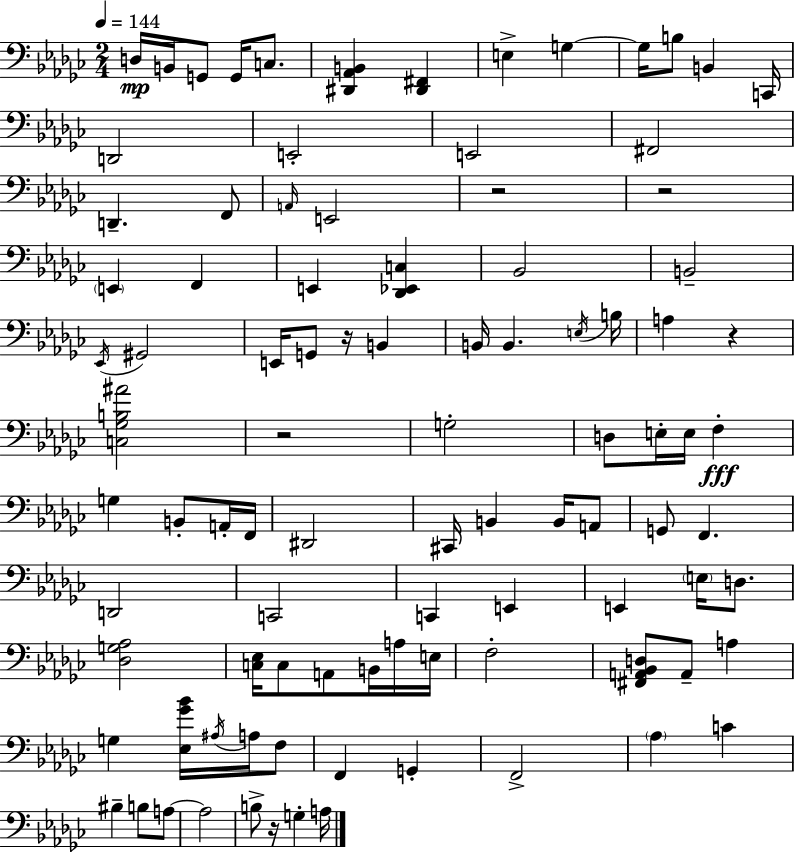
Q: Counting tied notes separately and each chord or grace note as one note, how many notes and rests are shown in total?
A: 95